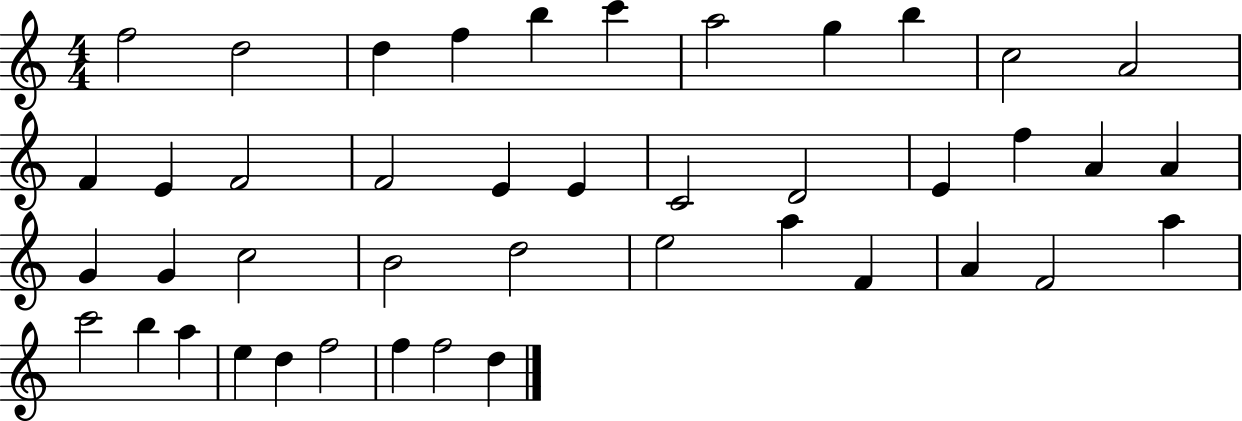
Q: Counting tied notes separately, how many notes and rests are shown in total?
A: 43